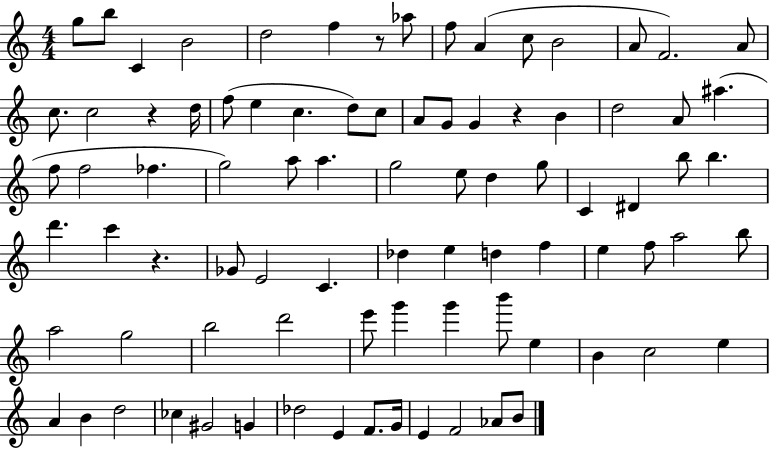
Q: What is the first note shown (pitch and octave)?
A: G5